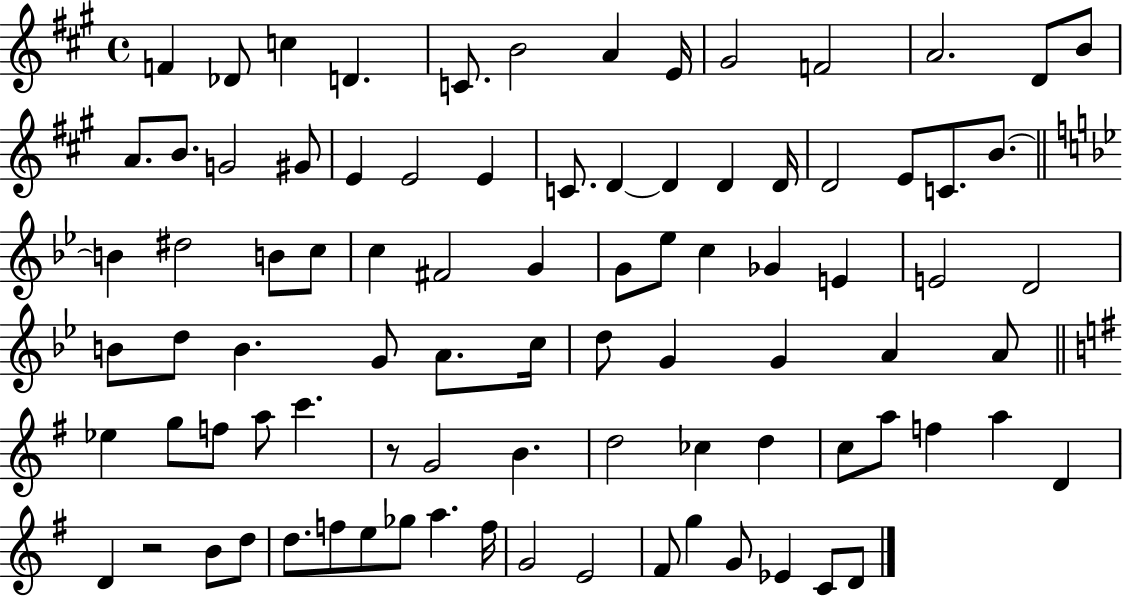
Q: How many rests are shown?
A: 2